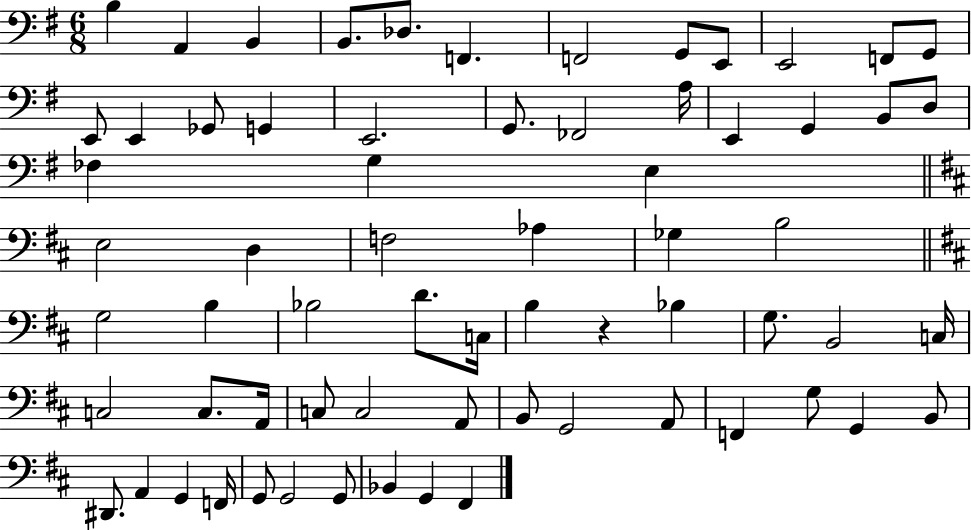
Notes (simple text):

B3/q A2/q B2/q B2/e. Db3/e. F2/q. F2/h G2/e E2/e E2/h F2/e G2/e E2/e E2/q Gb2/e G2/q E2/h. G2/e. Fb2/h A3/s E2/q G2/q B2/e D3/e Fb3/q G3/q E3/q E3/h D3/q F3/h Ab3/q Gb3/q B3/h G3/h B3/q Bb3/h D4/e. C3/s B3/q R/q Bb3/q G3/e. B2/h C3/s C3/h C3/e. A2/s C3/e C3/h A2/e B2/e G2/h A2/e F2/q G3/e G2/q B2/e D#2/e. A2/q G2/q F2/s G2/e G2/h G2/e Bb2/q G2/q F#2/q